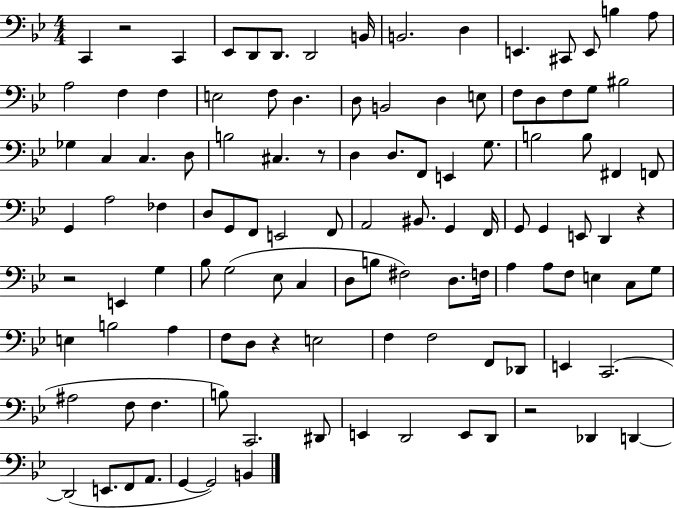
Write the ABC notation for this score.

X:1
T:
M:4/4
L:1/8
K:Bb clef=bass
C,,2 z4 C,,2 | E,, D,, D,,3/2 D,,4 =B,,/2 | =B,,6 D,2 | =E,,3 ^C,, =E,, =B,2 A, |
A,4 F,2 F,2 | =E,4 F, D,3 | D, =B,,4 D,2 =E, | F, D, F, G, ^B,4 |
_G,2 C,2 C,3 D, | =B,4 ^C,3 z | D,2 D,3/2 F,, =E,,2 G,3/2 | =B,4 =B, ^F,,2 =F,, |
G,,2 A,4 _F,2 | D, G,, F,, =E,,4 F,, | A,,4 ^B,,3/2 G,,2 F,,/2 | G,, G,,2 =E,, D,,2 z2 |
z4 =E,,2 G,2 | B, (G,4 E, C,2 | D, =B, ^F,4) D,3/2 =F,/2 | A,2 A, F, =E,2 C, G, |
=E,2 =B,4 A,2 | F, D, z2 =E,4 | F,2 F,4 F,, _D,, | =E,,2 (C,,6 |
^A,4 F, F,3 | =B,) C,,6 ^D,, | =E,,2 D,,4 =E,, D,, | z4 _D,,2 =D,,2- |
(D,,4 =E,,3/2 F,, A,,3/2 | G,,2- G,,4) =B,,2 |]